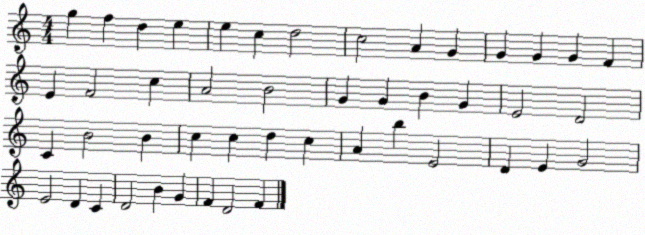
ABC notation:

X:1
T:
M:4/4
L:1/8
K:C
g2 f2 d2 e2 | e2 c2 d4 | c4 A2 G2 | G2 G2 G2 F2 |
E2 F4 c2 | A4 B4 | G2 G2 B2 G2 | E4 D4 |
C2 B4 B2 | c2 c2 d2 c2 | A2 b2 E4 | D2 E2 G4 |
E4 D2 C2 | D4 B2 G2 | F2 D4 F2 |]